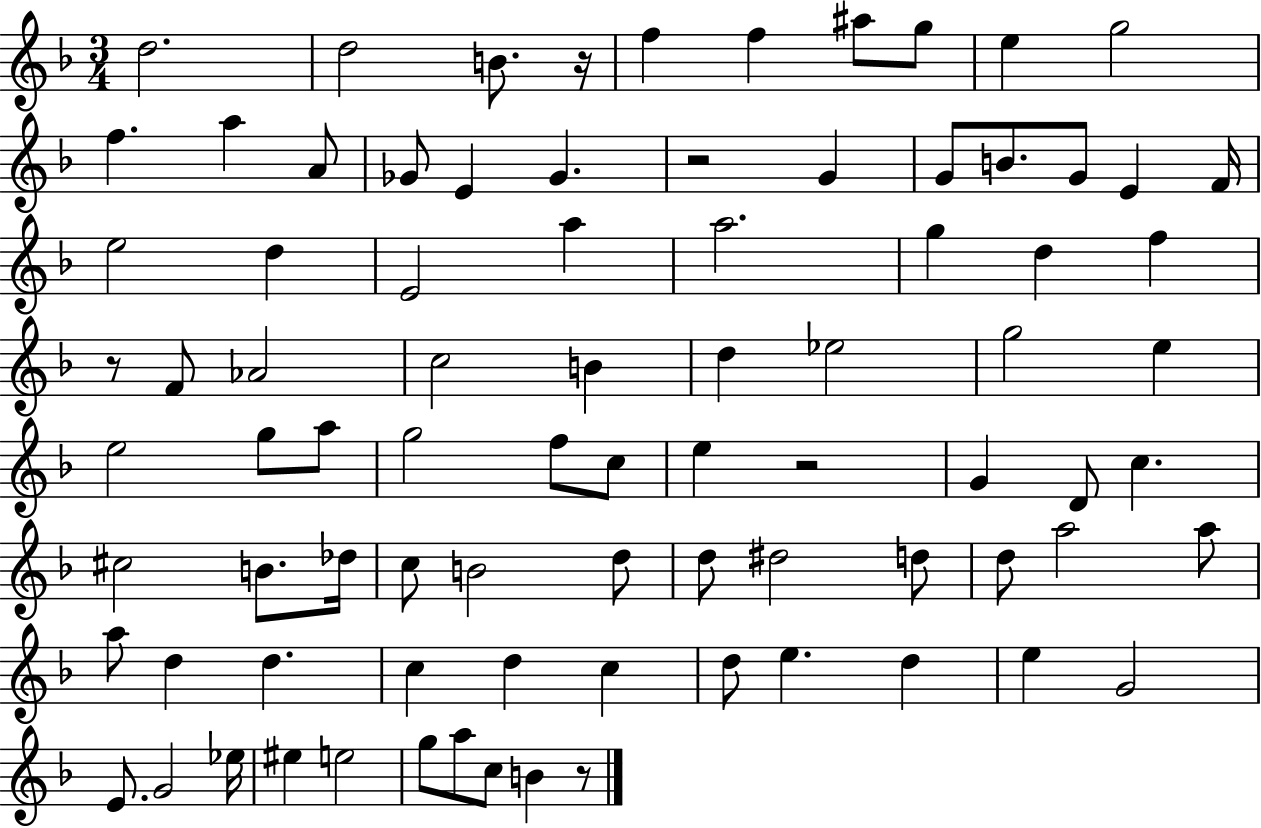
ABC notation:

X:1
T:
M:3/4
L:1/8
K:F
d6 | d4 =B3/2 z/2 | f2 f2 ^a g | e2 g4 |
f3 a2 A | _G E2 _G3 | z4 G2 | G =B3/2 G E2 F/2 |
e4 d2 | E4 a2 | a6 | g2 d2 f2 |
z F _A4 | c4 =B2 | d2 _e4 | g4 e2 |
e4 g a | g4 f c | e2 z4 | G2 D c3 |
^c4 =B3/2 _d/2 | c =B4 d | d ^d4 =d | d a4 a |
a d2 d3 | c2 d2 c2 | d e3 d2 | e2 G4 |
E3/2 G4 _e/2 | ^e2 =e4 | g a c =B2 z |]